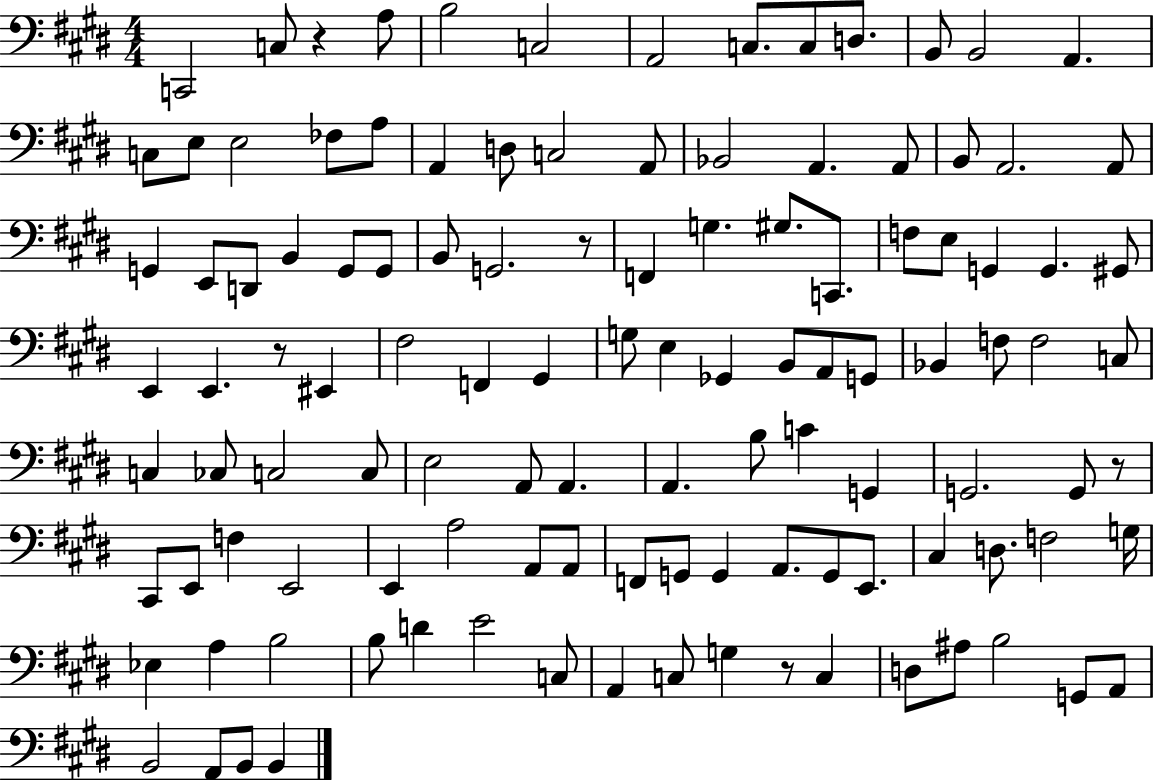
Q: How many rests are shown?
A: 5